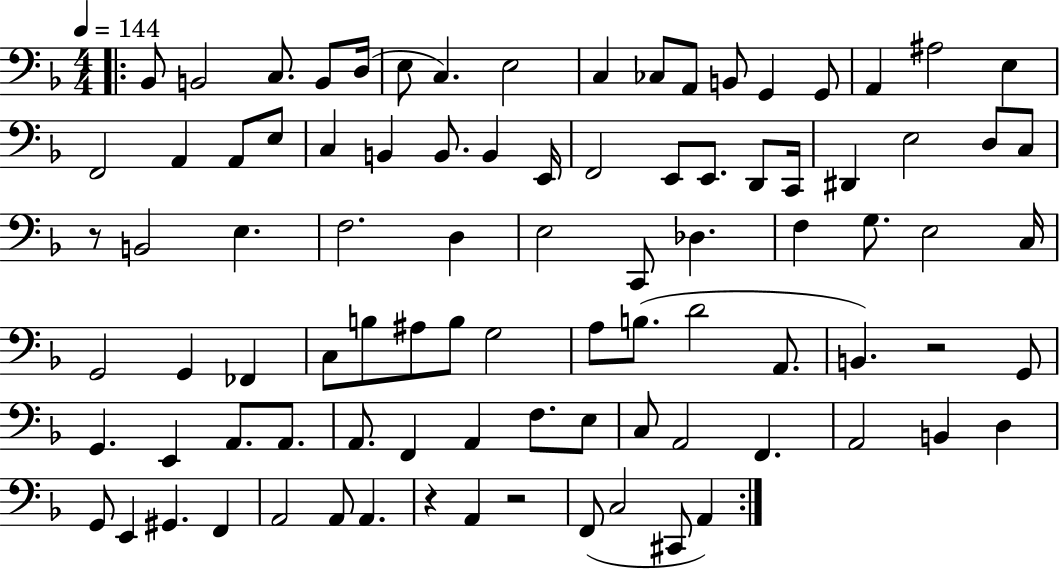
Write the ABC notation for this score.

X:1
T:
M:4/4
L:1/8
Q:1/4=144
K:F clef=bass
|: B,, =B,,4 C,3/2 =B,, (D,/2 | E, C,3) E,4 | C,2 _C, A,, =B,, G,,2 G,, | A,,2 ^A,4 E,2 |
F,,4 A,,2 A,, E, | C,2 =B,,2 =B,,3/2 =B,,2 E,,/2 | F,,4 E,, E,,3/2 D,, C,,/2 | ^D,,2 E,4 =D, C, |
z =B,,4 E,3 | F,6 D,2 | E,4 C,, _D,3 | F,2 G,3/2 E,4 C,/2 |
G,,4 G,,2 _F,,2 | C, =B, ^A, =B, G,4 | A, (=B,3/2 D4 A,,3/2 | =B,,3) z4 G,, |
G,,3 E,,2 A,,3/2 A,,3/2 | A,,3/2 F,,2 A,,2 F,3/2 E, | C, A,,4 F,,3 | A,,4 =B,,2 D,2 |
G,, E,,2 ^G,,3 F,,2 | A,,4 A,, A,,3 | z2 A,,2 z4 | (F,, C,4 ^C,, A,,2) :|